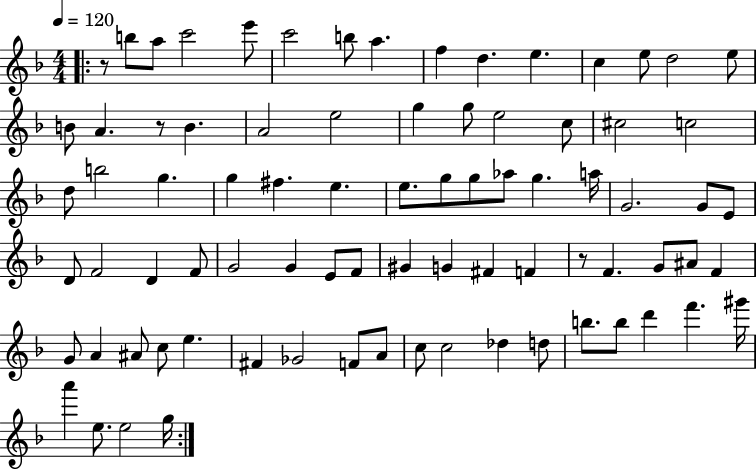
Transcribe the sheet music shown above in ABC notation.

X:1
T:
M:4/4
L:1/8
Q:1/4=120
K:F
|: z =b a c'4 e' | c'4 =b a3 | f2 d3 e3 | c2 e d4 e |
=B A3 z =B3 | A4 e4 | g2 g e4 c | ^c4 =c4 |
d =b4 g3 | g2 ^f3 e3 | e3/2 g g _a g3 =a/2 | G6 G E |
D F4 D2 F | G4 G2 E F | ^G2 =G2 ^F2 =F2 | z F3 G ^A F2 |
G A2 ^A c e3 | ^F2 _G4 =F A | c c4 _d2 =d | =b3/2 =b d'2 f'3 ^g'/2 |
a'2 e3/2 e4 g/2 :|